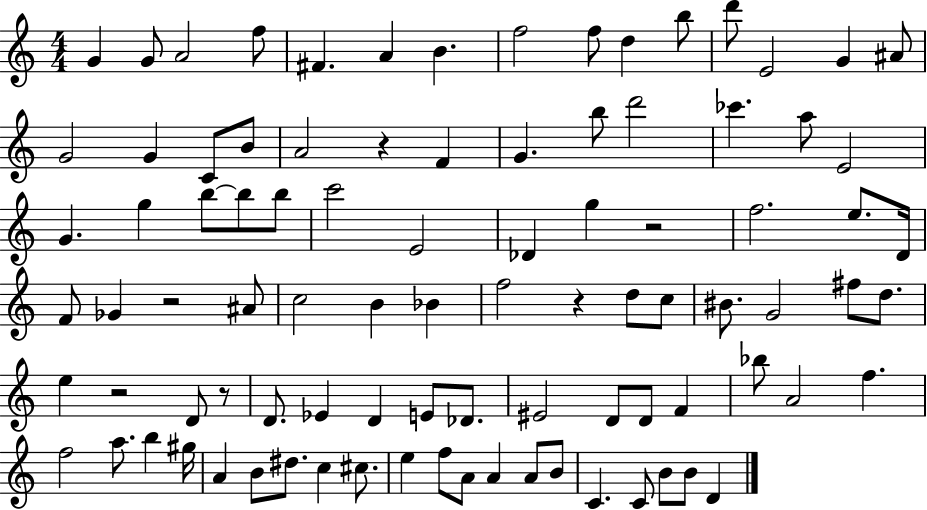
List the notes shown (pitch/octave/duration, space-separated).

G4/q G4/e A4/h F5/e F#4/q. A4/q B4/q. F5/h F5/e D5/q B5/e D6/e E4/h G4/q A#4/e G4/h G4/q C4/e B4/e A4/h R/q F4/q G4/q. B5/e D6/h Cb6/q. A5/e E4/h G4/q. G5/q B5/e B5/e B5/e C6/h E4/h Db4/q G5/q R/h F5/h. E5/e. D4/s F4/e Gb4/q R/h A#4/e C5/h B4/q Bb4/q F5/h R/q D5/e C5/e B#4/e. G4/h F#5/e D5/e. E5/q R/h D4/e R/e D4/e. Eb4/q D4/q E4/e Db4/e. E#4/h D4/e D4/e F4/q Bb5/e A4/h F5/q. F5/h A5/e. B5/q G#5/s A4/q B4/e D#5/e. C5/q C#5/e. E5/q F5/e A4/e A4/q A4/e B4/e C4/q. C4/e B4/e B4/e D4/q